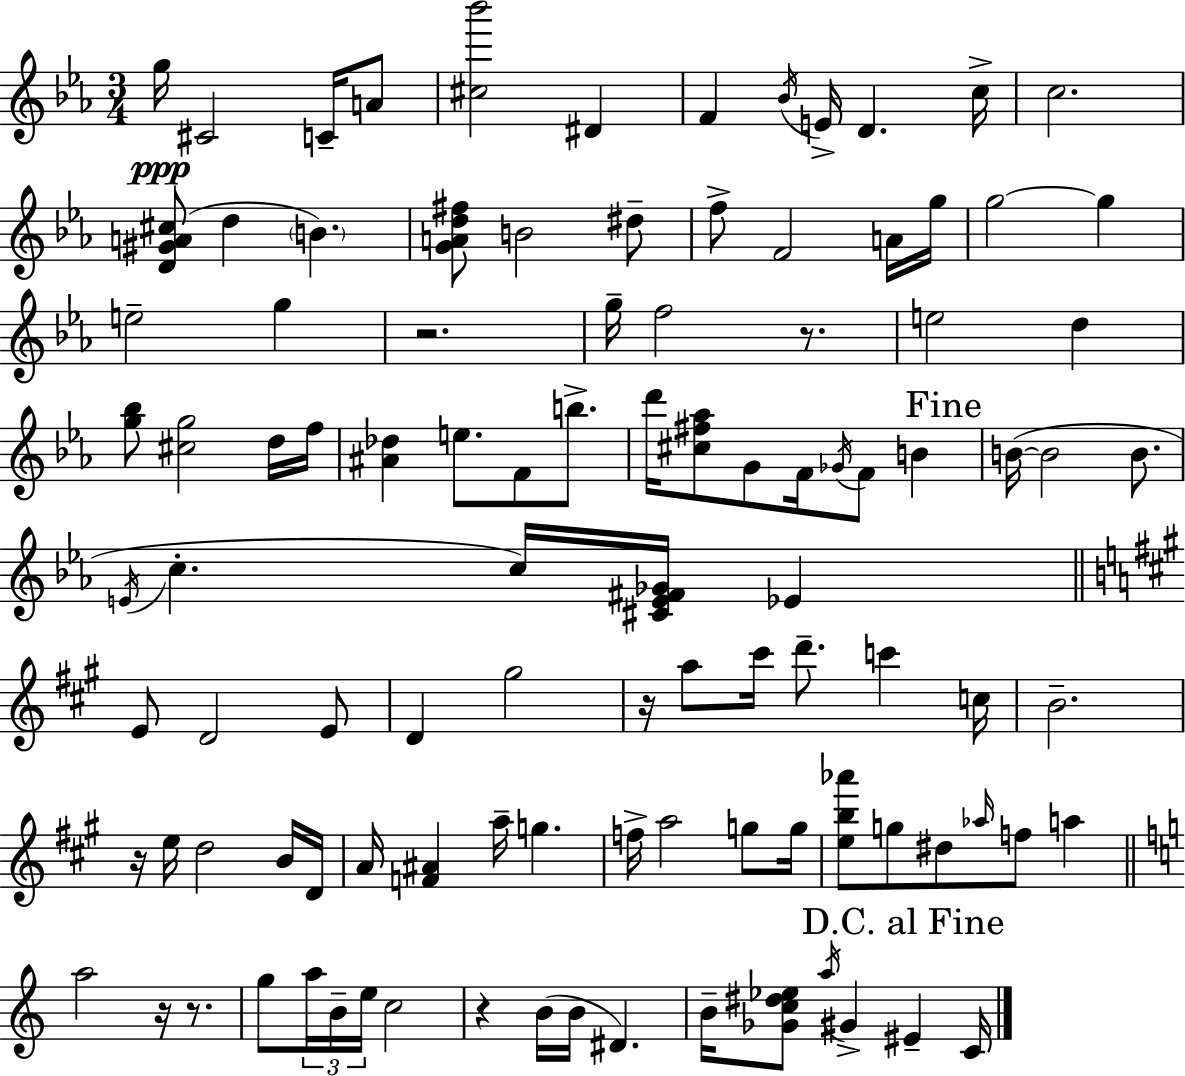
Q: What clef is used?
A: treble